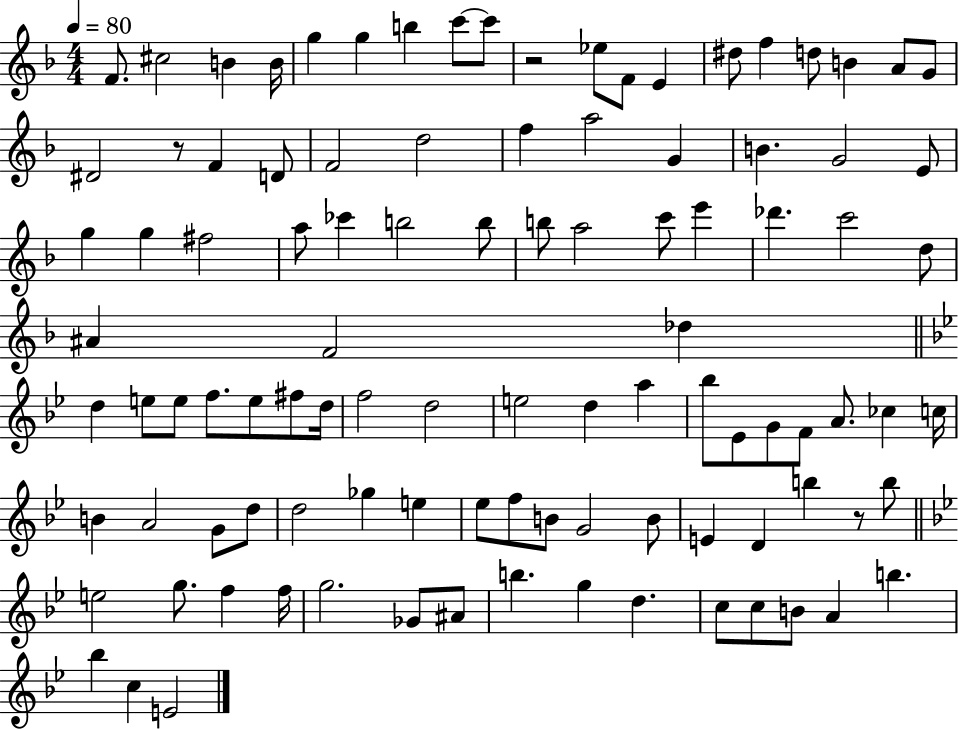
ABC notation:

X:1
T:
M:4/4
L:1/8
Q:1/4=80
K:F
F3/2 ^c4 =B2 =B/2 | g2 g2 =b2 c'- c' | z4 _e F =E2 | ^d f2 =d =B2 A G |
^D4 z F2 =D | F4 d4 | f2 a4 G2 | =B3 G4 E |
g2 g2 ^f4 | a _c'2 =b4 =b | =b a4 c' e'2 | _d'3 c'4 =d |
^A2 F4 _d2 ||
K:Bb
d2 =e =e f3/2 =e ^f d/2 | f4 d4 | =e4 d2 a2 | b E G F A3/2 _c2 =c/2 |
=B2 A4 G d | d4 _g2 =e2 | e f =B G4 =B | =E2 D2 =b2 z =b ||
K:Bb
=e4 g3/2 f2 f/2 | g6 _G ^A | =b3 g2 d3 | c c =B A2 =b3 |
b2 c2 =E4 |]